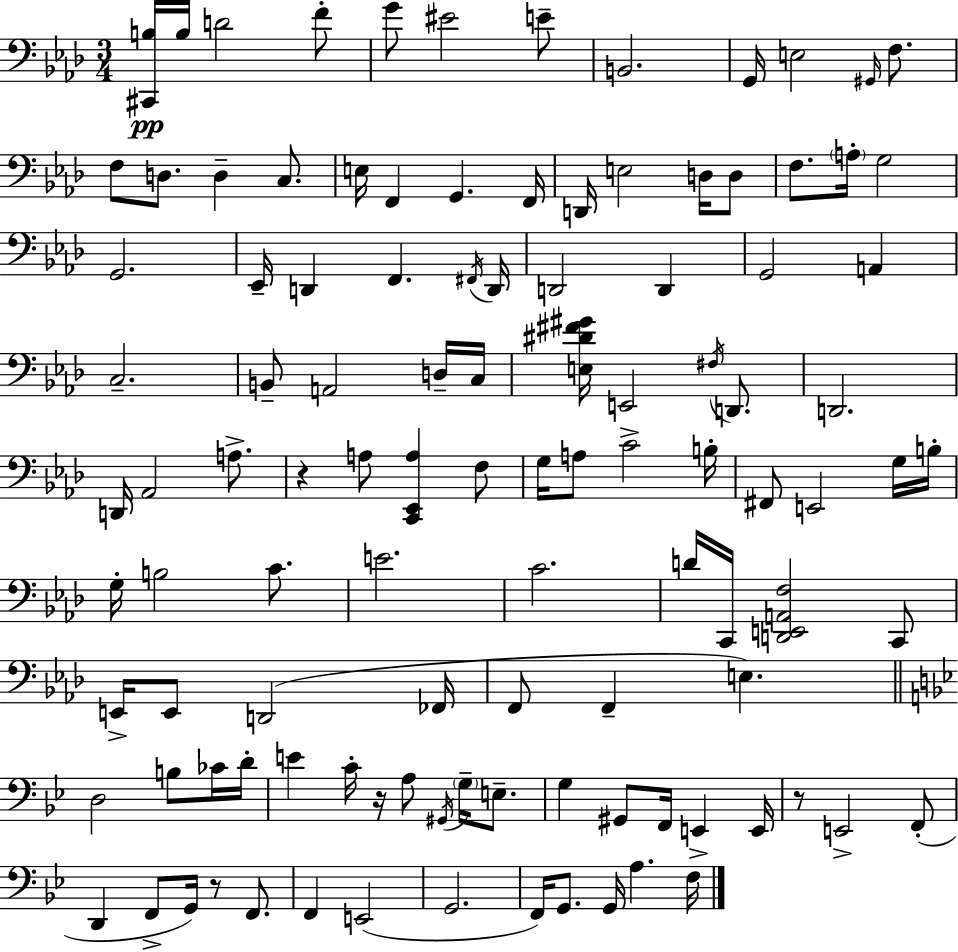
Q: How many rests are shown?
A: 4